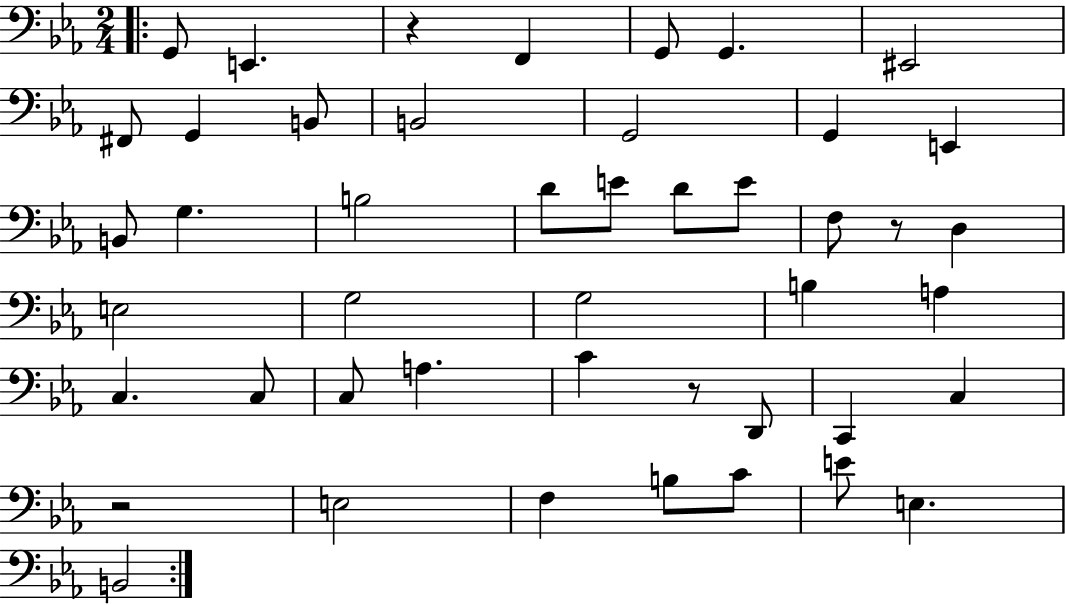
G2/e E2/q. R/q F2/q G2/e G2/q. E#2/h F#2/e G2/q B2/e B2/h G2/h G2/q E2/q B2/e G3/q. B3/h D4/e E4/e D4/e E4/e F3/e R/e D3/q E3/h G3/h G3/h B3/q A3/q C3/q. C3/e C3/e A3/q. C4/q R/e D2/e C2/q C3/q R/h E3/h F3/q B3/e C4/e E4/e E3/q. B2/h